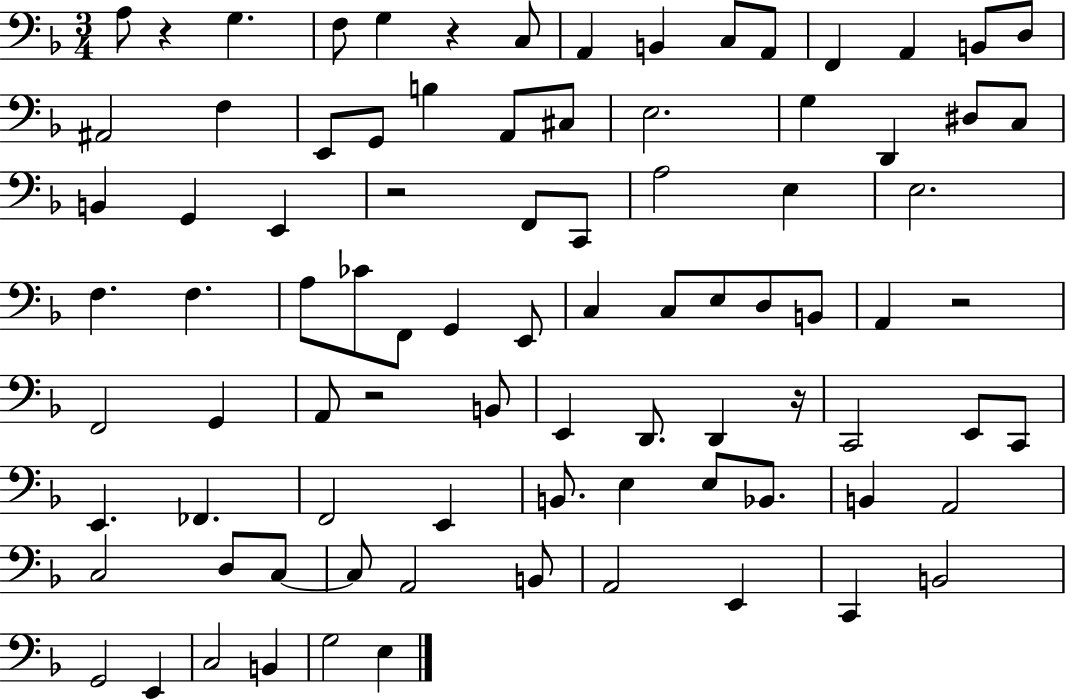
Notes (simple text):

A3/e R/q G3/q. F3/e G3/q R/q C3/e A2/q B2/q C3/e A2/e F2/q A2/q B2/e D3/e A#2/h F3/q E2/e G2/e B3/q A2/e C#3/e E3/h. G3/q D2/q D#3/e C3/e B2/q G2/q E2/q R/h F2/e C2/e A3/h E3/q E3/h. F3/q. F3/q. A3/e Cb4/e F2/e G2/q E2/e C3/q C3/e E3/e D3/e B2/e A2/q R/h F2/h G2/q A2/e R/h B2/e E2/q D2/e. D2/q R/s C2/h E2/e C2/e E2/q. Fb2/q. F2/h E2/q B2/e. E3/q E3/e Bb2/e. B2/q A2/h C3/h D3/e C3/e C3/e A2/h B2/e A2/h E2/q C2/q B2/h G2/h E2/q C3/h B2/q G3/h E3/q